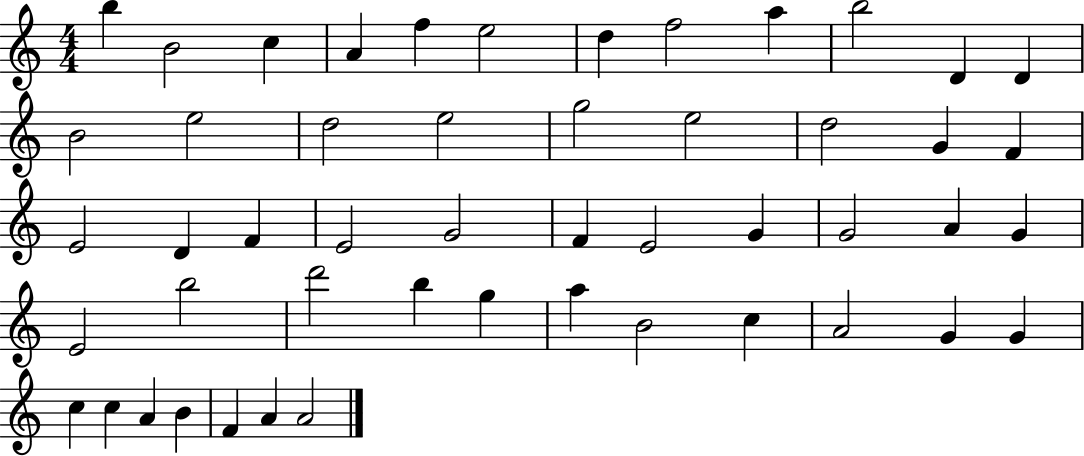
{
  \clef treble
  \numericTimeSignature
  \time 4/4
  \key c \major
  b''4 b'2 c''4 | a'4 f''4 e''2 | d''4 f''2 a''4 | b''2 d'4 d'4 | \break b'2 e''2 | d''2 e''2 | g''2 e''2 | d''2 g'4 f'4 | \break e'2 d'4 f'4 | e'2 g'2 | f'4 e'2 g'4 | g'2 a'4 g'4 | \break e'2 b''2 | d'''2 b''4 g''4 | a''4 b'2 c''4 | a'2 g'4 g'4 | \break c''4 c''4 a'4 b'4 | f'4 a'4 a'2 | \bar "|."
}